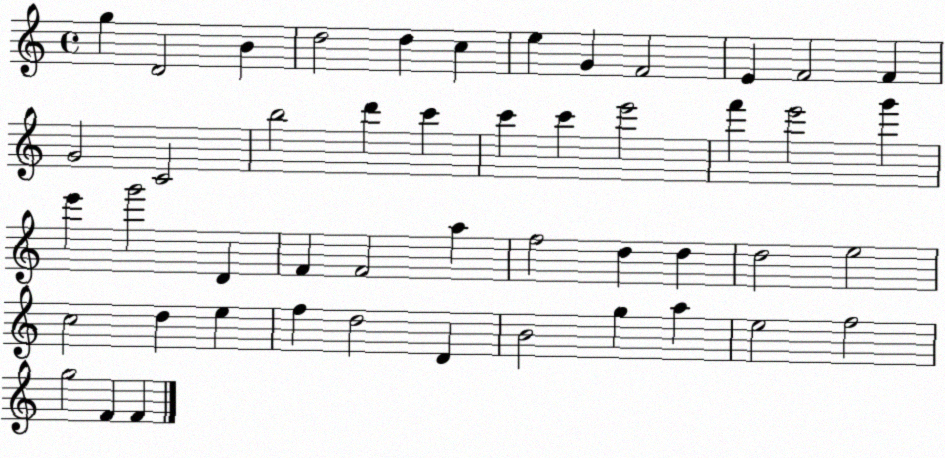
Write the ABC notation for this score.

X:1
T:
M:C
L:1/8
K:C
g2 D4 B2 | d4 d2 c2 | e2 G2 F4 | E2 F4 F2 |
G4 C4 | b4 d'2 c'2 | c'2 c'2 e'4 | f'2 e'4 g'2 |
e'2 g'4 D2 | F2 F4 a2 | f4 d2 d2 | d4 e4 |
c4 d2 e2 | f2 d4 D2 | B4 g2 a2 | e4 f4 |
g4 F2 F2 |]